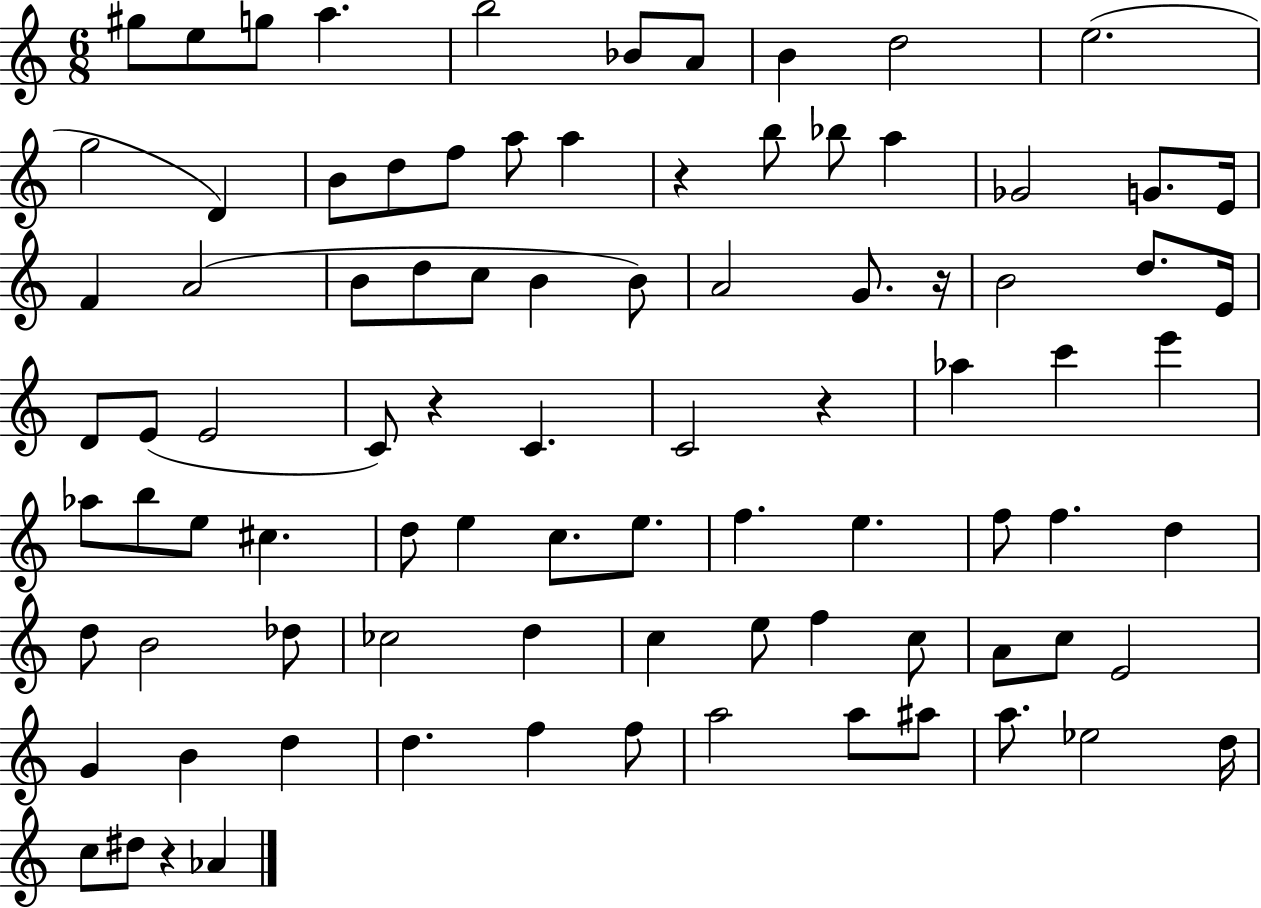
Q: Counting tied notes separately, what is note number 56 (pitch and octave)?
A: F5